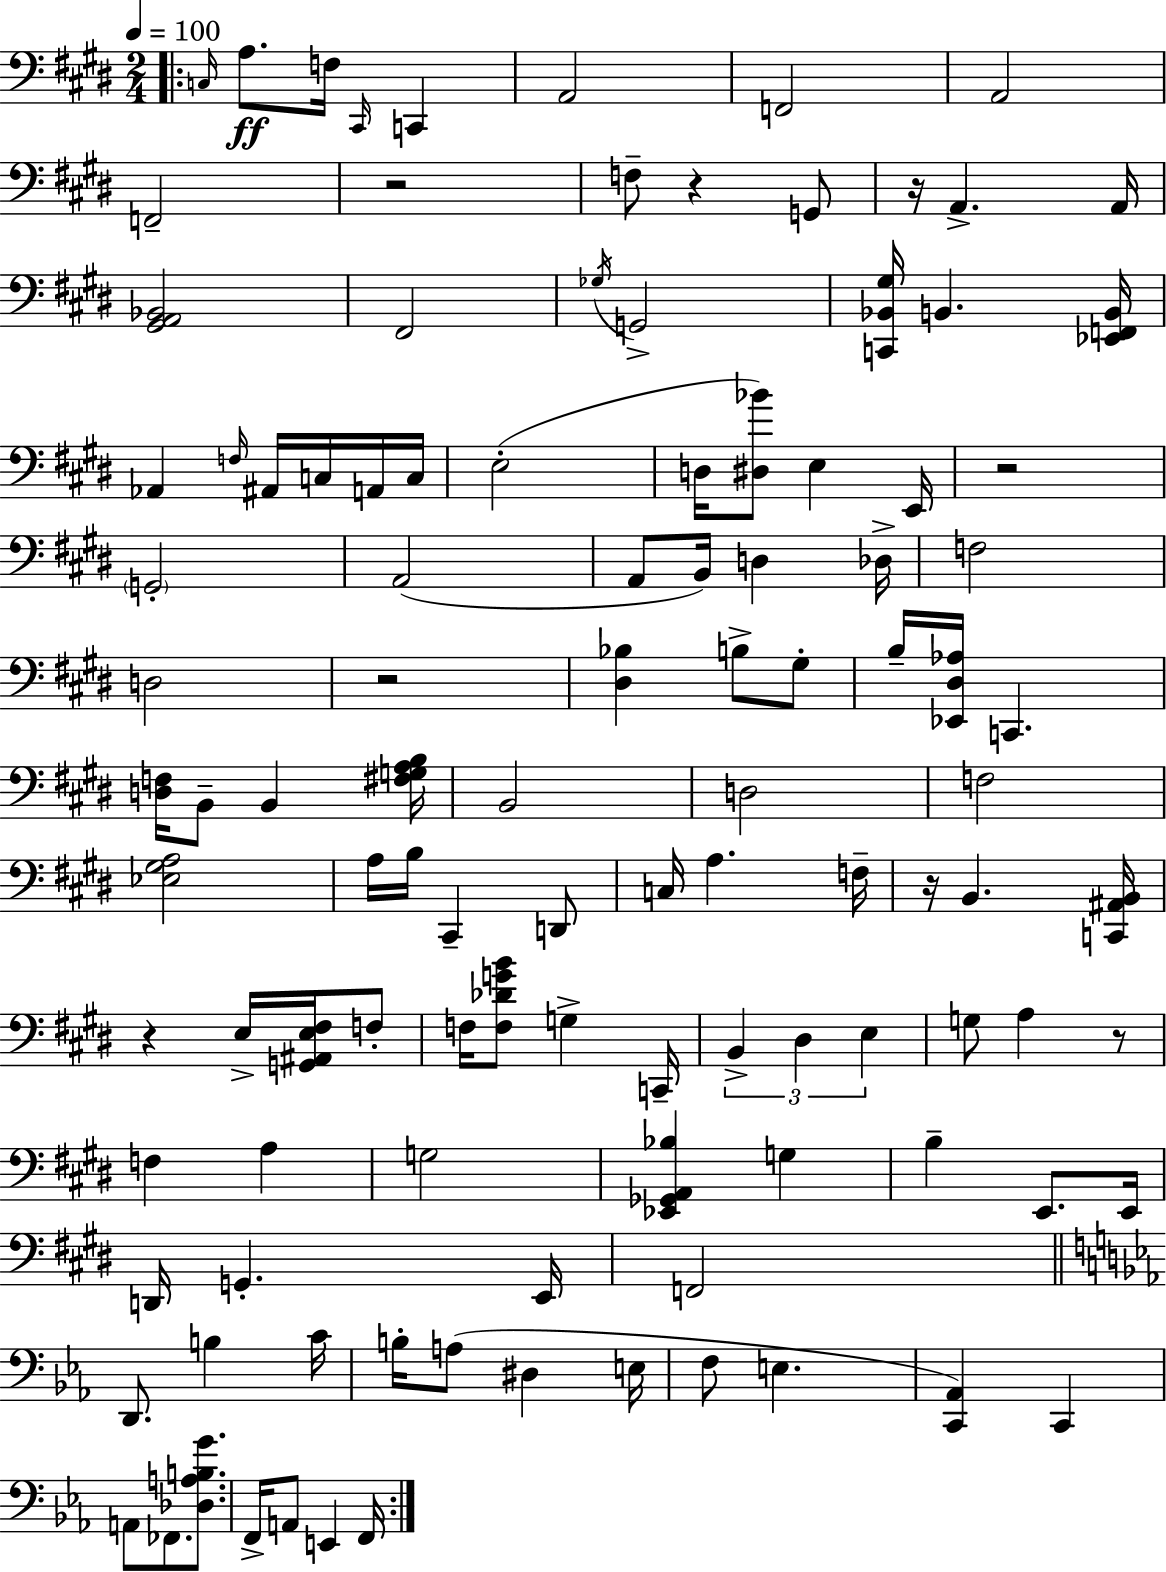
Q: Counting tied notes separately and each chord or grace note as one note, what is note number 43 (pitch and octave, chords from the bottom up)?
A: B3